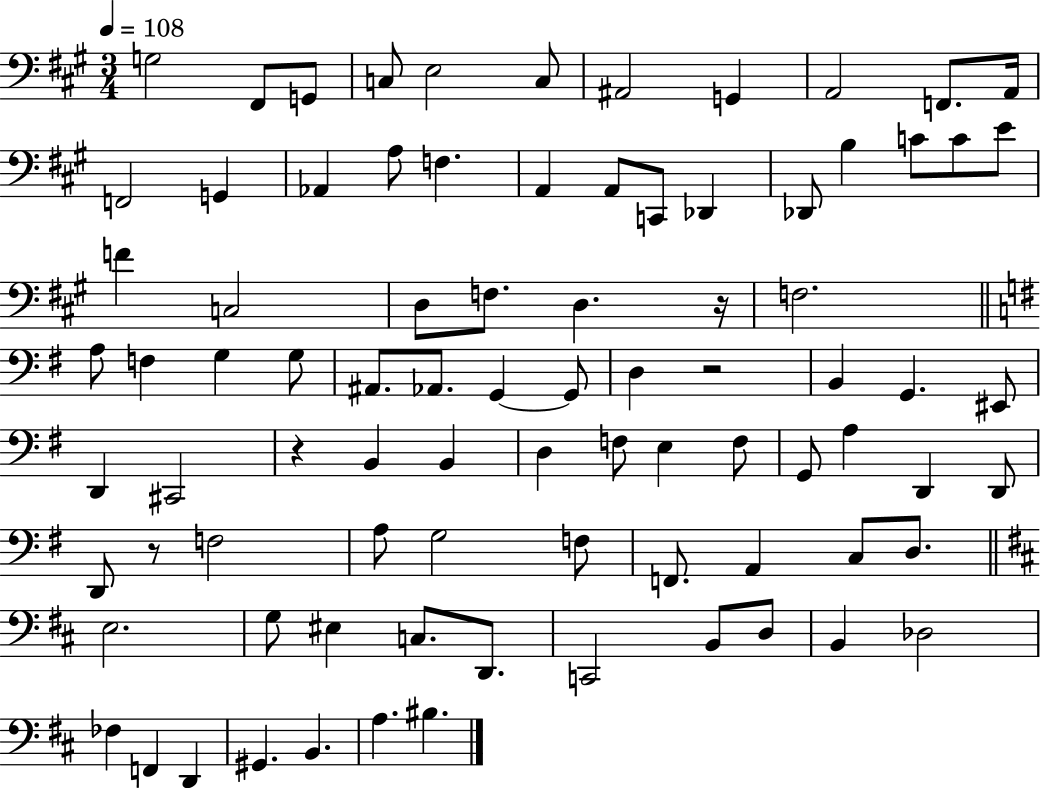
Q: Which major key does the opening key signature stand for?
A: A major